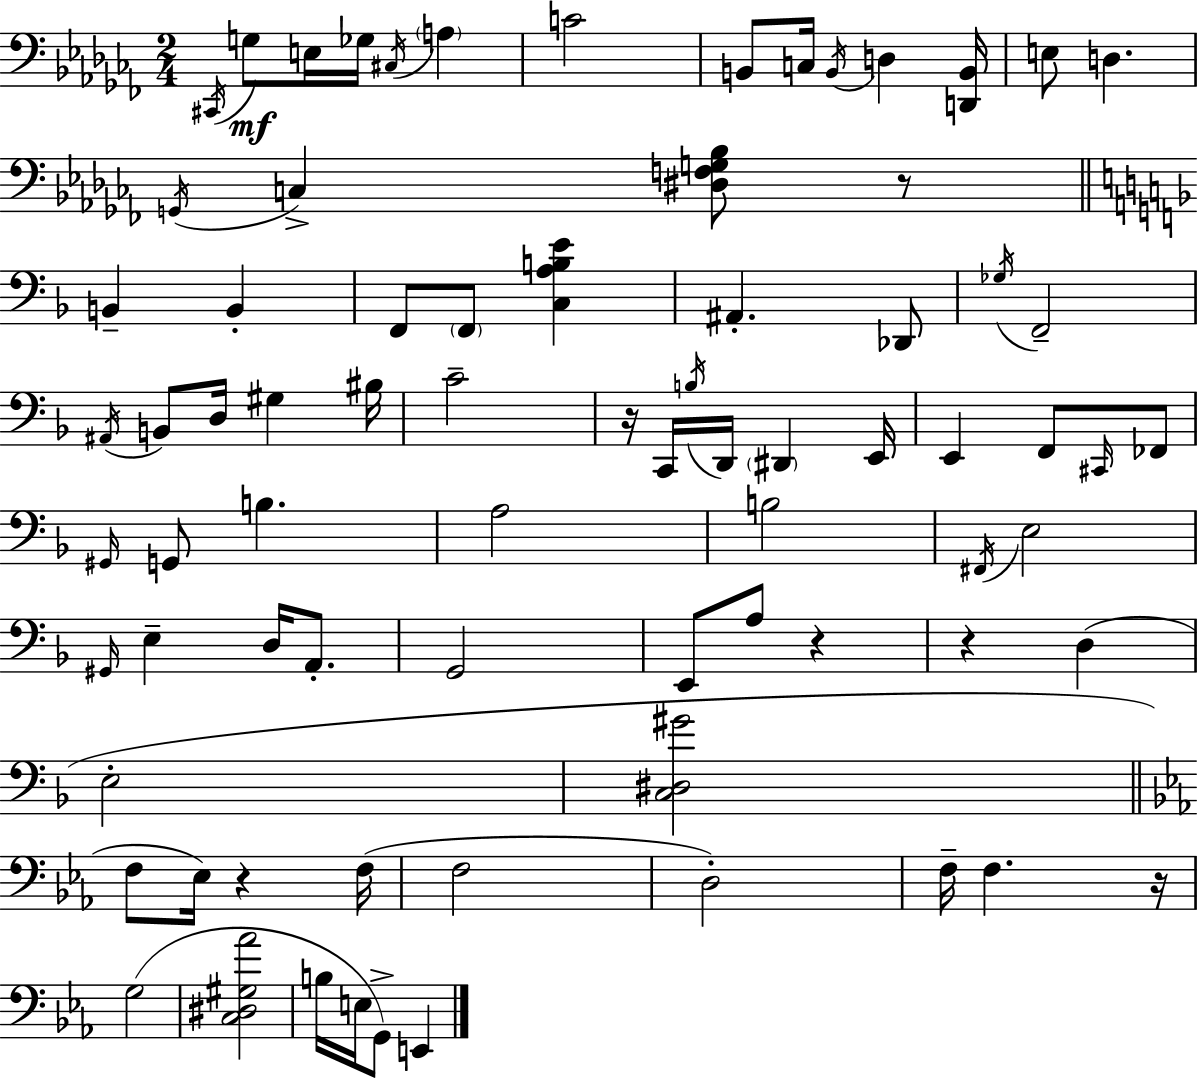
X:1
T:
M:2/4
L:1/8
K:Abm clef=bass
{/^C,,/2} !mf!=G, =E,/2 _G,/2 {/^C,/2} =A,2 | =C4 | =B,, =C,/2 {/=B,,/2} =D,2 [=D,,=B,,]/2 | =E, =D,3 |
{/=G,,/2} !accent!=C,2 [^D,=F,=G,B,] z ||
K:Dm clef=bass
!tenuto!=B,,2 .=B,,2 | F,, F,, [C,A,=B,E]2 | .^A,,3 _D,, | {/_G,/2} !tenuto!F,,4 |
{/^A,,/2} =B,, D,/2 ^G,2 ^B,/2 | !tenuto!C4 | z/2 C,,/2 {/=B,/2} D,,/2 ^D,,2 E,,/2 | E,,2 F,, {^C,,/2} _F,, |
{^G,,/2} =G,, =B,3 | A,4 | =B,4 | {/^F,,/2} E,4 |
{^G,,/2} !tenuto!E,2 D,/2 .A,,3/2 | G,,4 | E,, A, z2 | z2 (D,2 |
.E,4 | [C,^D,^G]4 ||
K:Eb clef=bass
F, E,/2) z2 (F,/2 | F,4 | .D,4) | !tenuto!F,/2 F,3 z/2 |
(G,4 | [C,^D,^G,A]4 | =B,/2 =E,/2 !accent!G,,) =E,,2 |]